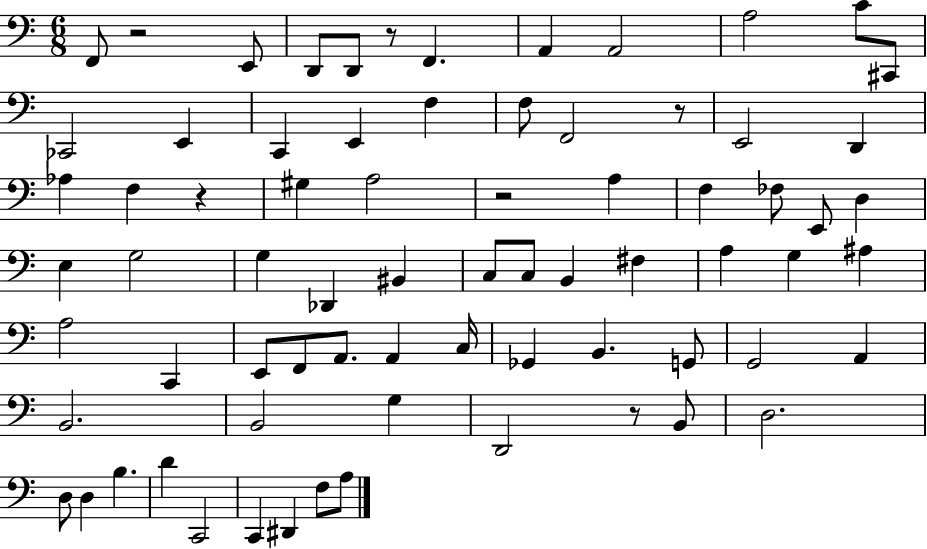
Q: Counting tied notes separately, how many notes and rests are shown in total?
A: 73